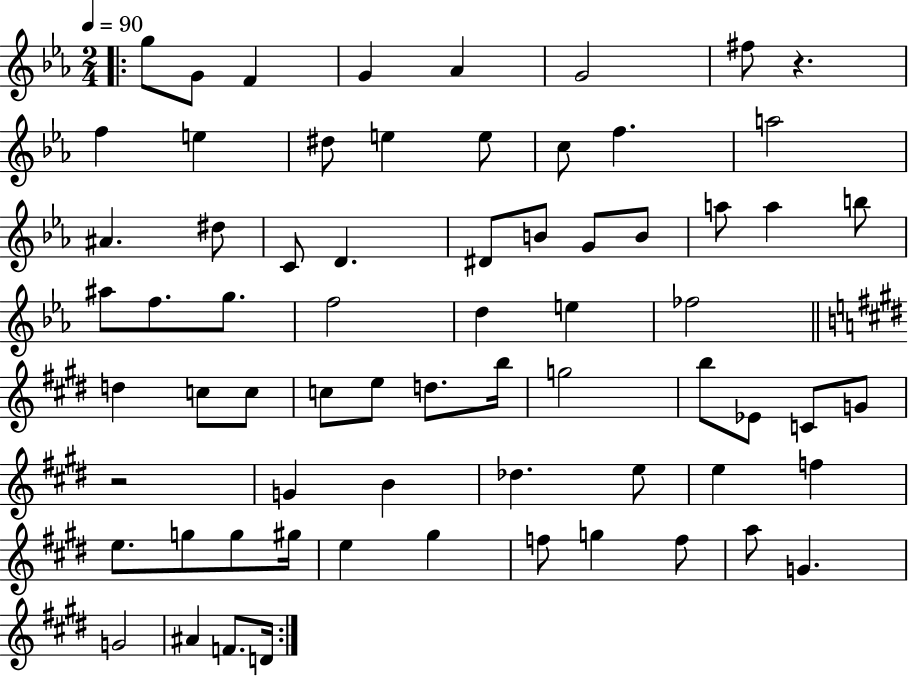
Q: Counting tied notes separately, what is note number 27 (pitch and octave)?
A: A#5